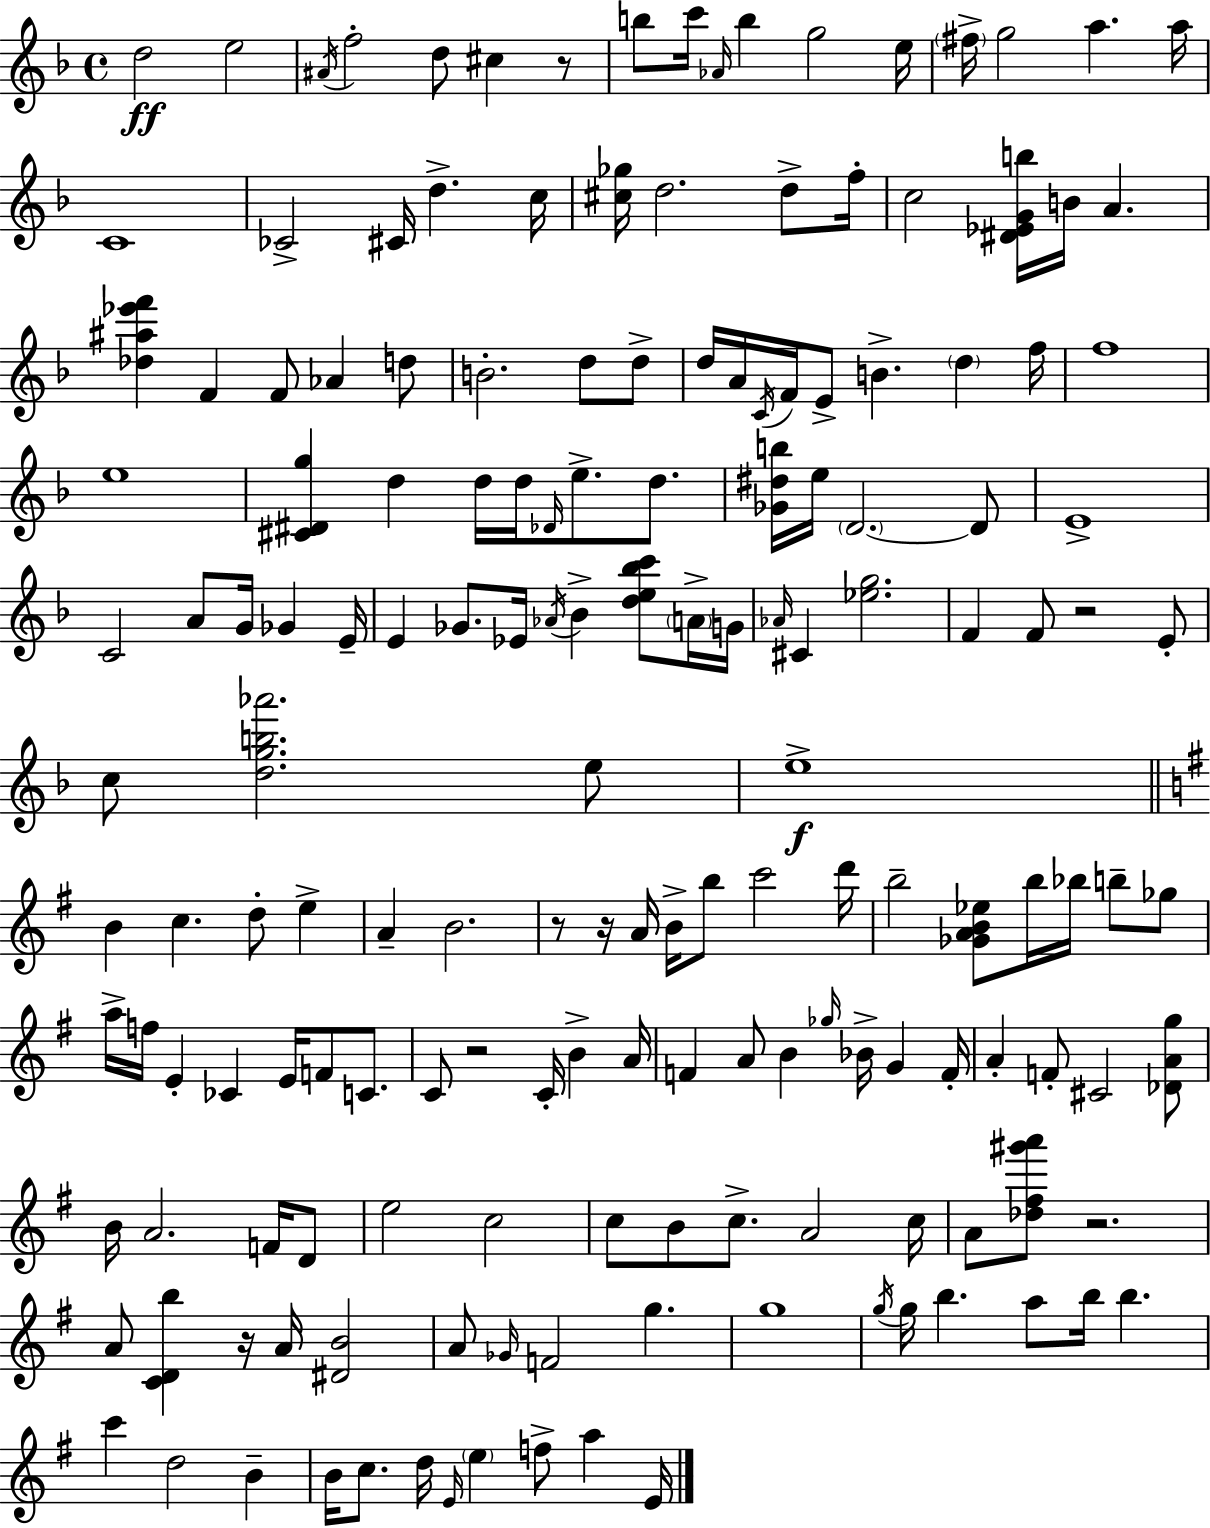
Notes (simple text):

D5/h E5/h {A#4/s} F5/h D5/e C#5/q R/e B5/e C6/s {Ab4/s} B5/q G5/h E5/s F#5/s G5/h A5/q. A5/s C4/w Cb4/h C#4/s D5/q. C5/s [C#5,Gb5]/s D5/h. D5/e F5/s C5/h [D#4,Eb4,G4,B5]/s B4/s A4/q. [Db5,A#5,Eb6,F6]/q F4/q F4/e Ab4/q D5/e B4/h. D5/e D5/e D5/s A4/s {C4/s} F4/s E4/e B4/q. D5/q F5/s F5/w E5/w [C#4,D#4,G5]/q D5/q D5/s D5/s {Db4/s} E5/e. D5/e. [Gb4,D#5,B5]/s E5/s D4/h. D4/e E4/w C4/h A4/e G4/s Gb4/q E4/s E4/q Gb4/e. Eb4/s {Ab4/s} Bb4/q [D5,E5,Bb5,C6]/e A4/s G4/s {Ab4/s} C#4/q [Eb5,G5]/h. F4/q F4/e R/h E4/e C5/e [D5,G5,B5,Ab6]/h. E5/e E5/w B4/q C5/q. D5/e E5/q A4/q B4/h. R/e R/s A4/s B4/s B5/e C6/h D6/s B5/h [Gb4,A4,B4,Eb5]/e B5/s Bb5/s B5/e Gb5/e A5/s F5/s E4/q Cb4/q E4/s F4/e C4/e. C4/e R/h C4/s B4/q A4/s F4/q A4/e B4/q {Gb5/s} Bb4/s G4/q F4/s A4/q F4/e C#4/h [Db4,A4,G5]/e B4/s A4/h. F4/s D4/e E5/h C5/h C5/e B4/e C5/e. A4/h C5/s A4/e [Db5,F#5,G#6,A6]/e R/h. A4/e [C4,D4,B5]/q R/s A4/s [D#4,B4]/h A4/e {Gb4/s} F4/h G5/q. G5/w {G5/s} G5/s B5/q. A5/e B5/s B5/q. C6/q D5/h B4/q B4/s C5/e. D5/s {E4/s} E5/q F5/e A5/q E4/s